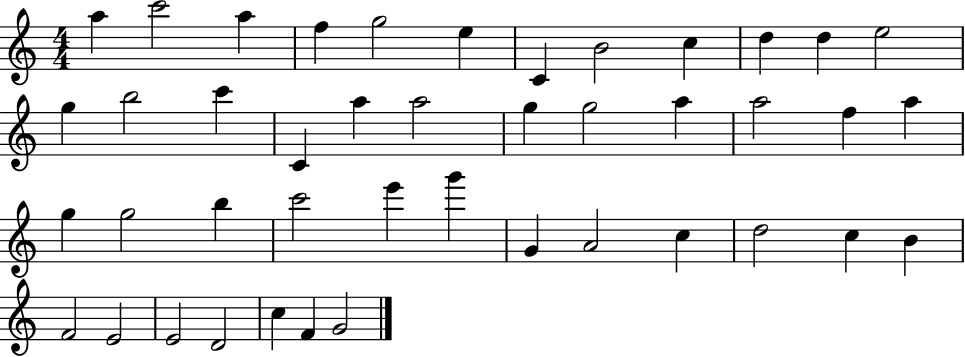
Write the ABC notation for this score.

X:1
T:
M:4/4
L:1/8
K:C
a2 c'4 a2 | f2 g4 e2 | C2 B4 c2 | d2 d2 e4 |
g2 b4 c'2 | C2 a2 a4 | g2 g4 a2 | a4 f2 a2 |
g2 g4 b2 | c'4 e'2 g'2 | G2 A4 c2 | d4 c2 B2 |
F4 E4 | E4 D4 | c2 F2 G4 |]